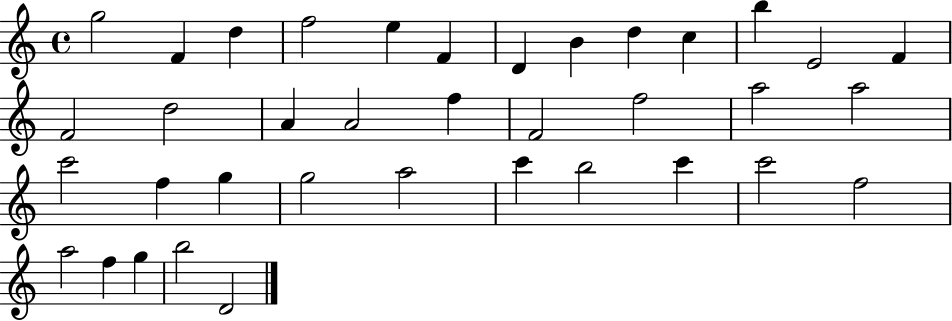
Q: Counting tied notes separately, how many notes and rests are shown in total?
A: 37